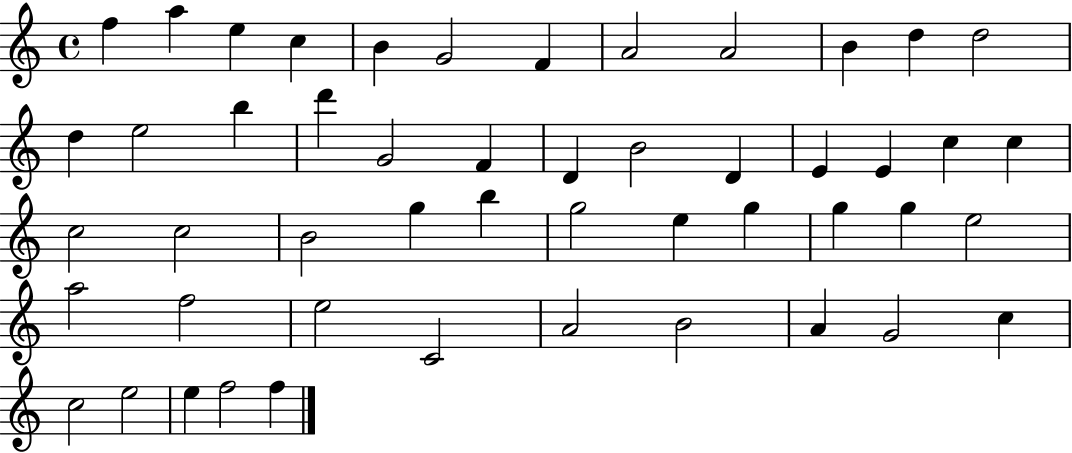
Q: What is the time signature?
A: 4/4